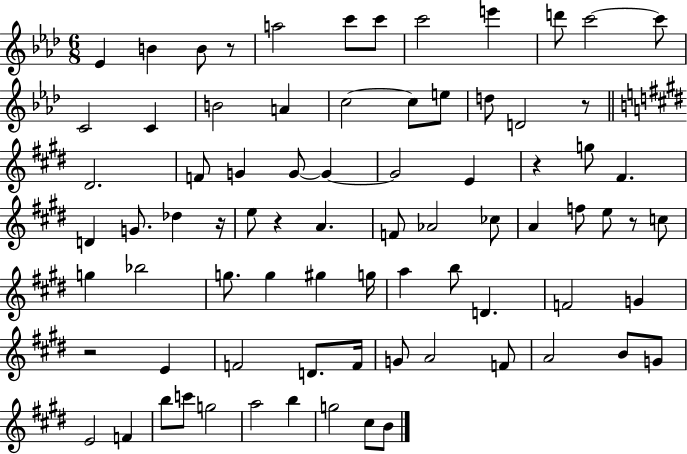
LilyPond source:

{
  \clef treble
  \numericTimeSignature
  \time 6/8
  \key aes \major
  ees'4 b'4 b'8 r8 | a''2 c'''8 c'''8 | c'''2 e'''4 | d'''8 c'''2~ c'''8 | \break c'2 c'4 | b'2 a'4 | c''2~ c''8 e''8 | d''8 d'2 r8 | \break \bar "||" \break \key e \major dis'2. | f'8 g'4 g'8~ g'4~ | g'2 e'4 | r4 g''8 fis'4. | \break d'4 g'8. des''4 r16 | e''8 r4 a'4. | f'8 aes'2 ces''8 | a'4 f''8 e''8 r8 c''8 | \break g''4 bes''2 | g''8. g''4 gis''4 g''16 | a''4 b''8 d'4. | f'2 g'4 | \break r2 e'4 | f'2 d'8. f'16 | g'8 a'2 f'8 | a'2 b'8 g'8 | \break e'2 f'4 | b''8 c'''8 g''2 | a''2 b''4 | g''2 cis''8 b'8 | \break \bar "|."
}